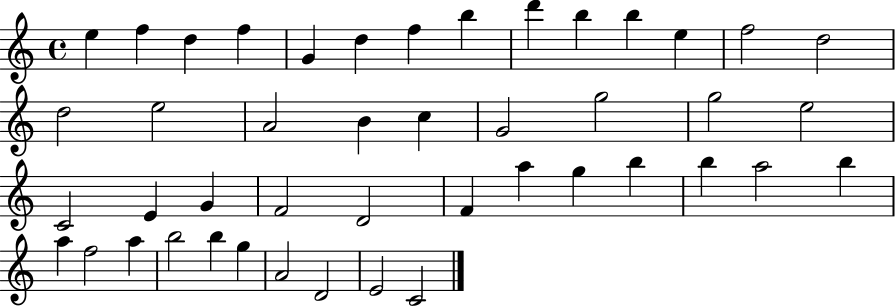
{
  \clef treble
  \time 4/4
  \defaultTimeSignature
  \key c \major
  e''4 f''4 d''4 f''4 | g'4 d''4 f''4 b''4 | d'''4 b''4 b''4 e''4 | f''2 d''2 | \break d''2 e''2 | a'2 b'4 c''4 | g'2 g''2 | g''2 e''2 | \break c'2 e'4 g'4 | f'2 d'2 | f'4 a''4 g''4 b''4 | b''4 a''2 b''4 | \break a''4 f''2 a''4 | b''2 b''4 g''4 | a'2 d'2 | e'2 c'2 | \break \bar "|."
}